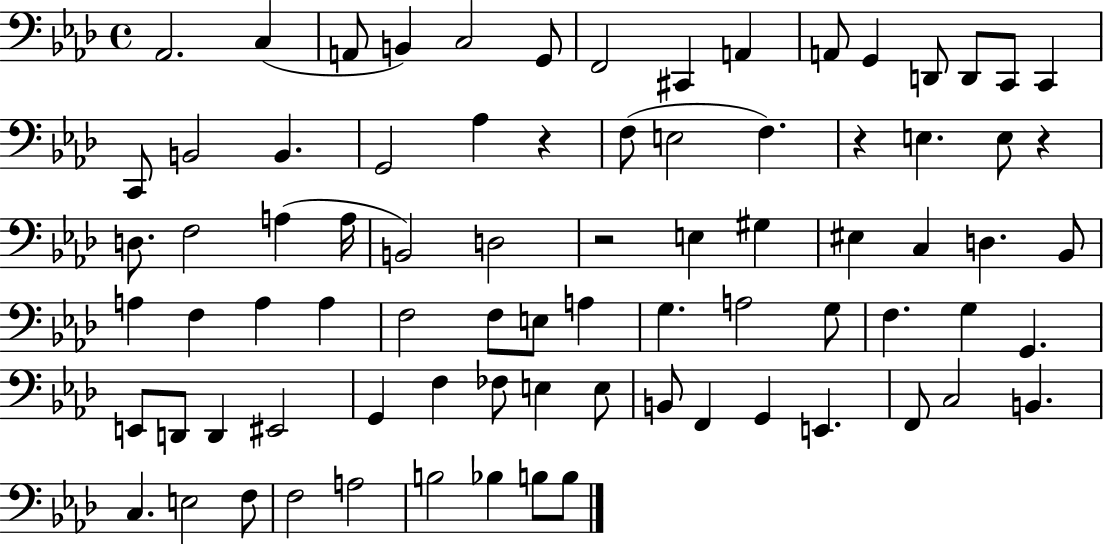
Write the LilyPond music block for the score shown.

{
  \clef bass
  \time 4/4
  \defaultTimeSignature
  \key aes \major
  aes,2. c4( | a,8 b,4) c2 g,8 | f,2 cis,4 a,4 | a,8 g,4 d,8 d,8 c,8 c,4 | \break c,8 b,2 b,4. | g,2 aes4 r4 | f8( e2 f4.) | r4 e4. e8 r4 | \break d8. f2 a4( a16 | b,2) d2 | r2 e4 gis4 | eis4 c4 d4. bes,8 | \break a4 f4 a4 a4 | f2 f8 e8 a4 | g4. a2 g8 | f4. g4 g,4. | \break e,8 d,8 d,4 eis,2 | g,4 f4 fes8 e4 e8 | b,8 f,4 g,4 e,4. | f,8 c2 b,4. | \break c4. e2 f8 | f2 a2 | b2 bes4 b8 b8 | \bar "|."
}